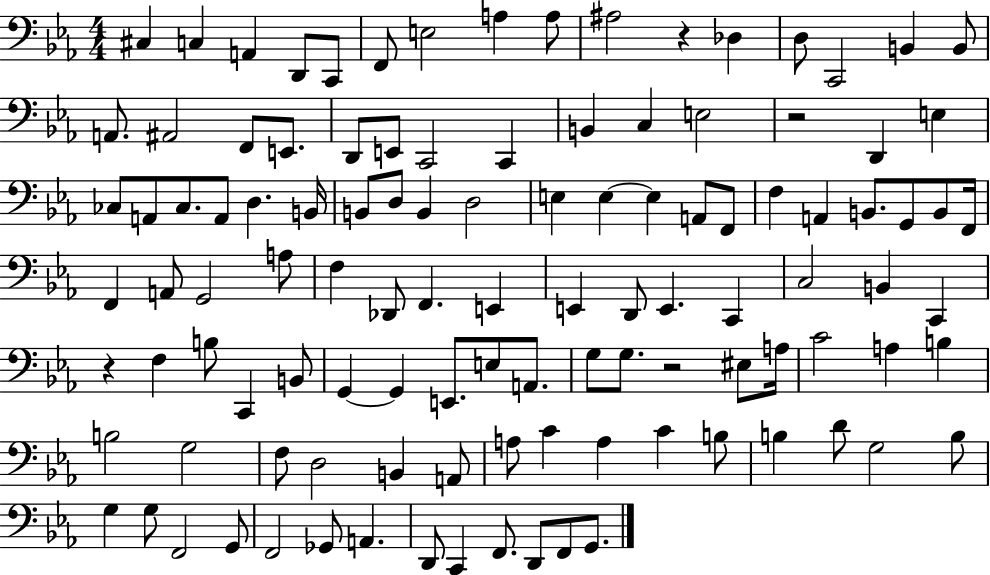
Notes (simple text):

C#3/q C3/q A2/q D2/e C2/e F2/e E3/h A3/q A3/e A#3/h R/q Db3/q D3/e C2/h B2/q B2/e A2/e. A#2/h F2/e E2/e. D2/e E2/e C2/h C2/q B2/q C3/q E3/h R/h D2/q E3/q Cb3/e A2/e Cb3/e. A2/e D3/q. B2/s B2/e D3/e B2/q D3/h E3/q E3/q E3/q A2/e F2/e F3/q A2/q B2/e. G2/e B2/e F2/s F2/q A2/e G2/h A3/e F3/q Db2/e F2/q. E2/q E2/q D2/e E2/q. C2/q C3/h B2/q C2/q R/q F3/q B3/e C2/q B2/e G2/q G2/q E2/e. E3/e A2/e. G3/e G3/e. R/h E#3/e A3/s C4/h A3/q B3/q B3/h G3/h F3/e D3/h B2/q A2/e A3/e C4/q A3/q C4/q B3/e B3/q D4/e G3/h B3/e G3/q G3/e F2/h G2/e F2/h Gb2/e A2/q. D2/e C2/q F2/e. D2/e F2/e G2/e.